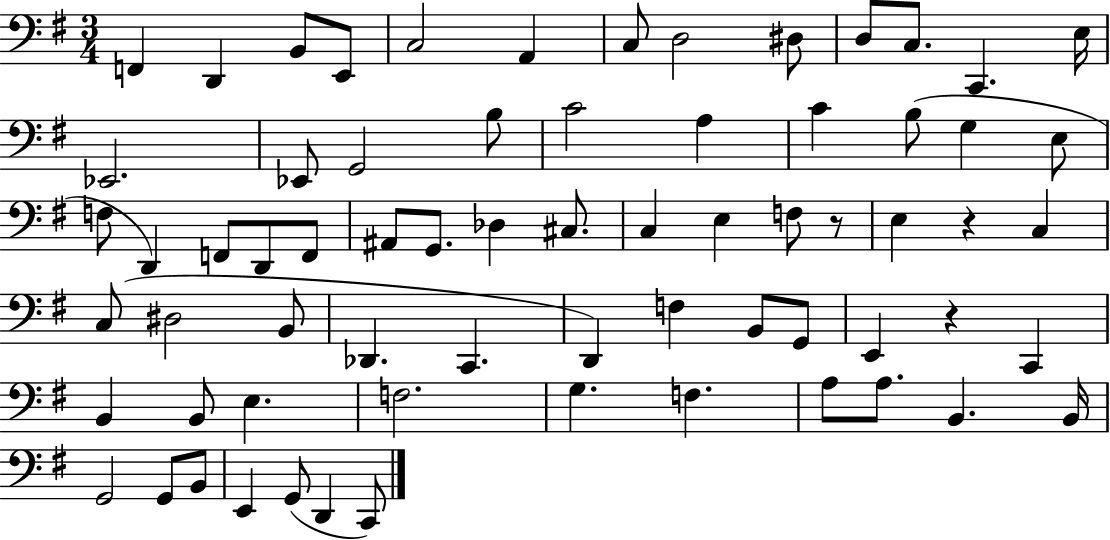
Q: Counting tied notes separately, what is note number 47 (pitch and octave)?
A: E2